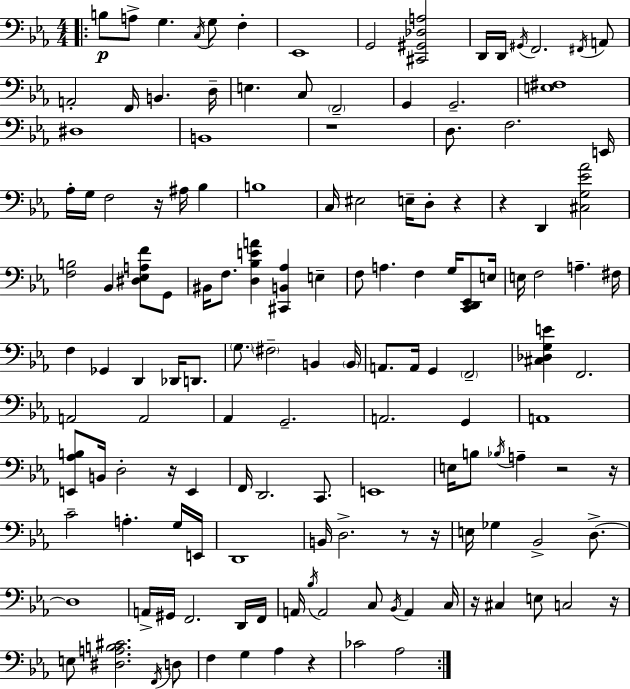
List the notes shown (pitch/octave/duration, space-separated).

B3/e A3/e G3/q. {C3/s} G3/e F3/q Eb2/w G2/h [C#2,G#2,Db3,A3]/h D2/s D2/s {G#2/s} F2/h. {F#2/s} A2/e A2/h F2/s B2/q. D3/s E3/q. C3/e F2/h G2/q G2/h. [E3,F#3]/w D#3/w B2/w R/w D3/e. F3/h. E2/s Ab3/s G3/s F3/h R/s A#3/s Bb3/q B3/w C3/s E#3/h E3/s D3/e R/q R/q D2/q [C#3,G3,Eb4,Ab4]/h [F3,B3]/h Bb2/q [D#3,Eb3,A3,F4]/e G2/e B#2/s F3/e. [D3,Bb3,E4,A4]/q [C#2,B2,Ab3]/q E3/q F3/e A3/q. F3/q G3/s [C2,D2,Eb2]/e E3/s E3/s F3/h A3/q. F#3/s F3/q Gb2/q D2/q Db2/s D2/e. G3/e. F#3/h B2/q B2/s A2/e. A2/s G2/q F2/h [C#3,Db3,G3,E4]/q F2/h. A2/h A2/h Ab2/q G2/h. A2/h. G2/q A2/w [E2,Ab3,B3]/e B2/s D3/h R/s E2/q F2/s D2/h. C2/e. E2/w E3/s B3/e {Bb3/s} A3/q R/h R/s C4/h A3/q. G3/s E2/s D2/w B2/s D3/h. R/e R/s E3/s Gb3/q Bb2/h D3/e. D3/w A2/s G#2/s F2/h. D2/s F2/s A2/s {Bb3/s} A2/h C3/e {Bb2/s} A2/q C3/s R/s C#3/q E3/e C3/h R/s E3/e [D#3,A3,B3,C#4]/h. {F2/s} D3/e F3/q G3/q Ab3/q R/q Cb4/h Ab3/h